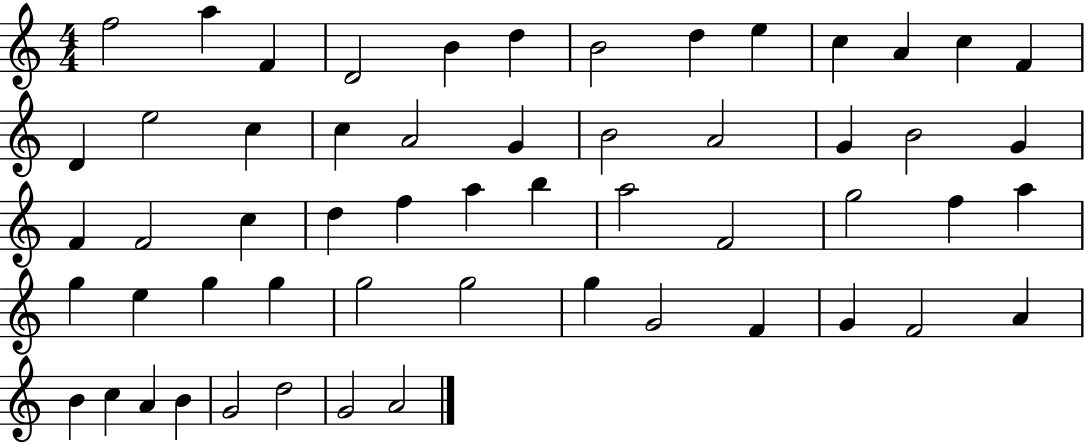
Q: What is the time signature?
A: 4/4